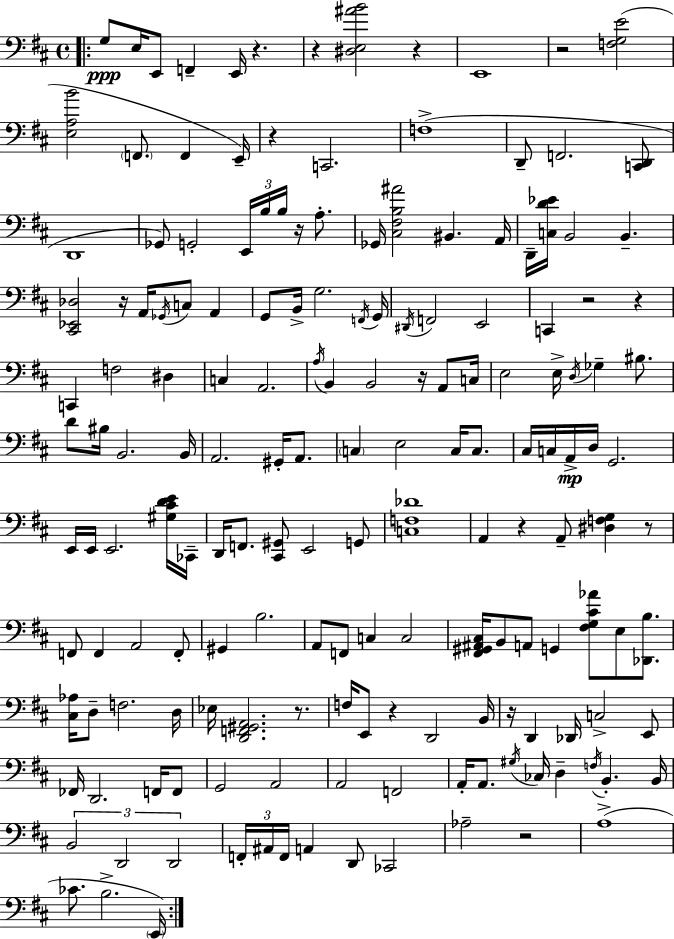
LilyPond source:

{
  \clef bass
  \time 4/4
  \defaultTimeSignature
  \key d \major
  \repeat volta 2 { \bar ".|:" g8\ppp e16 e,8 f,4-- e,16 r4. | r4 <dis e ais' b'>2 r4 | e,1 | r2 <f g e'>2( | \break <e a b'>2 \parenthesize f,8. f,4 e,16--) | r4 c,2. | f1->( | d,8-- f,2. <c, d,>8 | \break d,1 | ges,8) g,2-. \tuplet 3/2 { e,16 b16 b16 } r16 a8.-. | ges,16 <cis fis b ais'>2 bis,4. a,16 | d,16-- <c d' ees'>16 b,2 b,4.-- | \break <cis, ees, des>2 r16 a,16 \acciaccatura { ges,16 } c8 a,4 | g,8 b,16-> g2. \acciaccatura { f,16 } g,16 | \acciaccatura { dis,16 } f,2 e,2 | c,4 r2 r4 | \break c,4 f2 dis4 | c4 a,2. | \acciaccatura { a16 } b,4 b,2 r16 a,8 c16 | e2 e16-> \acciaccatura { d16 } ges4-- bis8. | \break d'8 bis16 b,2. b,16 | a,2. gis,16-. a,8. | \parenthesize c4 e2 c16 c8. | cis16 c16 a,16->\mp d16 g,2. | \break e,16 e,16 e,2. <gis cis' d' e'>16 ces,16-- | d,16 f,8. <cis, gis,>8 e,2 g,8 | <c f des'>1 | a,4 r4 a,8-- <dis f g>4 r8 | \break f,8 f,4 a,2 f,8-. | gis,4 b2. | a,8 f,8 c4 c2 | <fis, gis, ais, cis>16 b,8 a,8 g,4 <fis g cis' aes'>8 e8 <des, b>8. | \break <cis aes>16 d8-- f2. d16 | ees16 <d, f, gis, a,>2. r8. | f16 e,8 r4 d,2 b,16 | r16 d,4 des,16 c2-> e,8 | \break fes,16 d,2. f,16 f,8 | g,2 a,2 | a,2 f,2 | a,16-. a,8. \acciaccatura { gis16 } ces16 d4-- \acciaccatura { f16 } b,4.-. b,16 | \break \tuplet 3/2 { b,2 d,2 d,2 } | \tuplet 3/2 { f,16-. ais,16 f,16 } a,4 d,8 ces,2 | aes2-- r2 | a1->( | \break ces'8. b2.-> \parenthesize e,16) | }
}